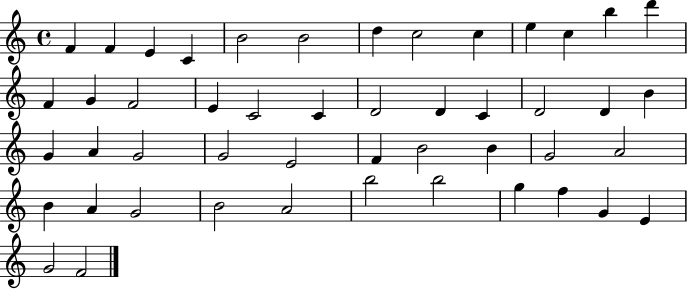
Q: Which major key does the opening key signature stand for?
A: C major